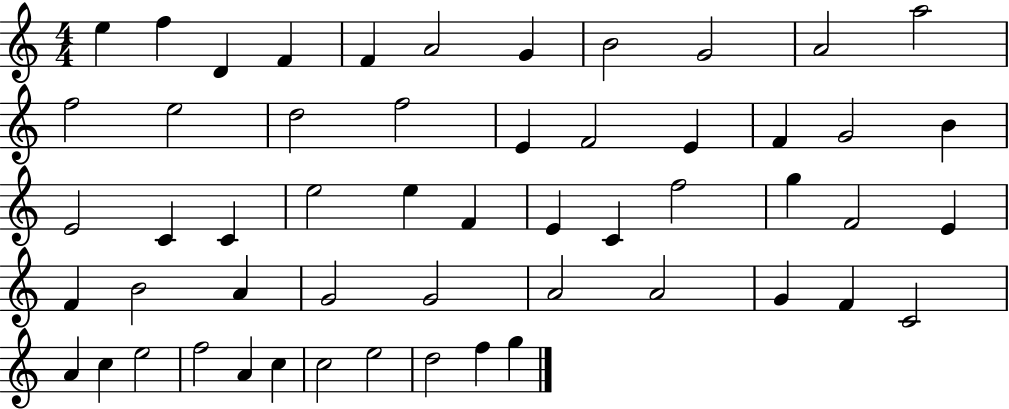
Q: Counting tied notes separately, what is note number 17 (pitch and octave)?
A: F4